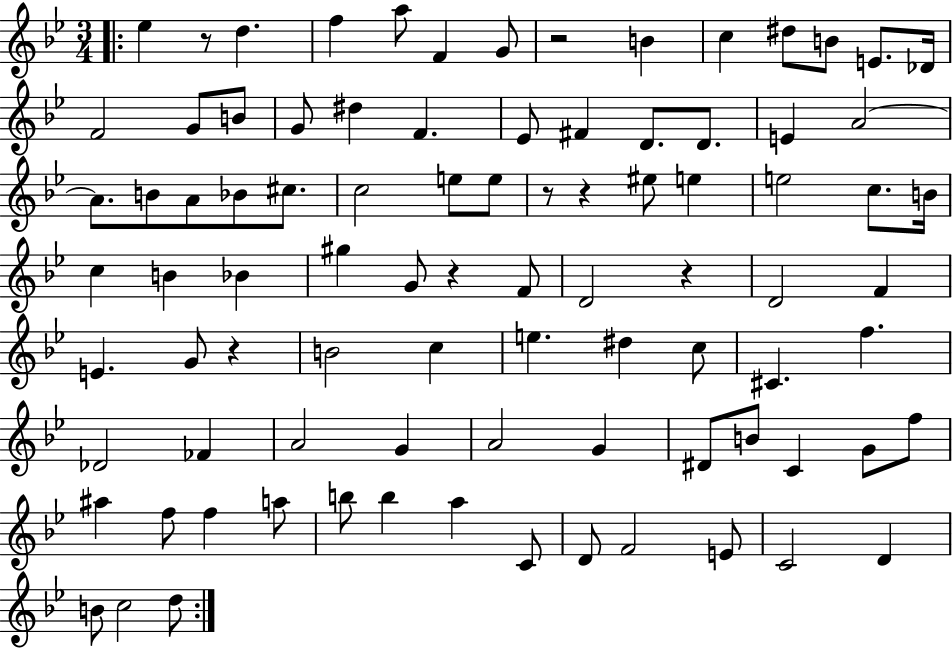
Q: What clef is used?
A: treble